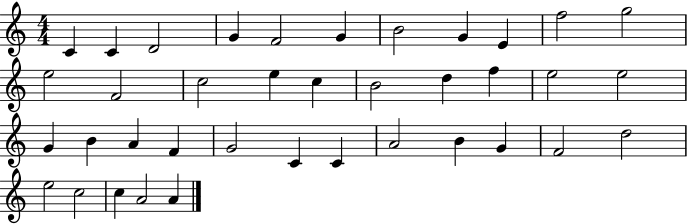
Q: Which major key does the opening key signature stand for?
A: C major